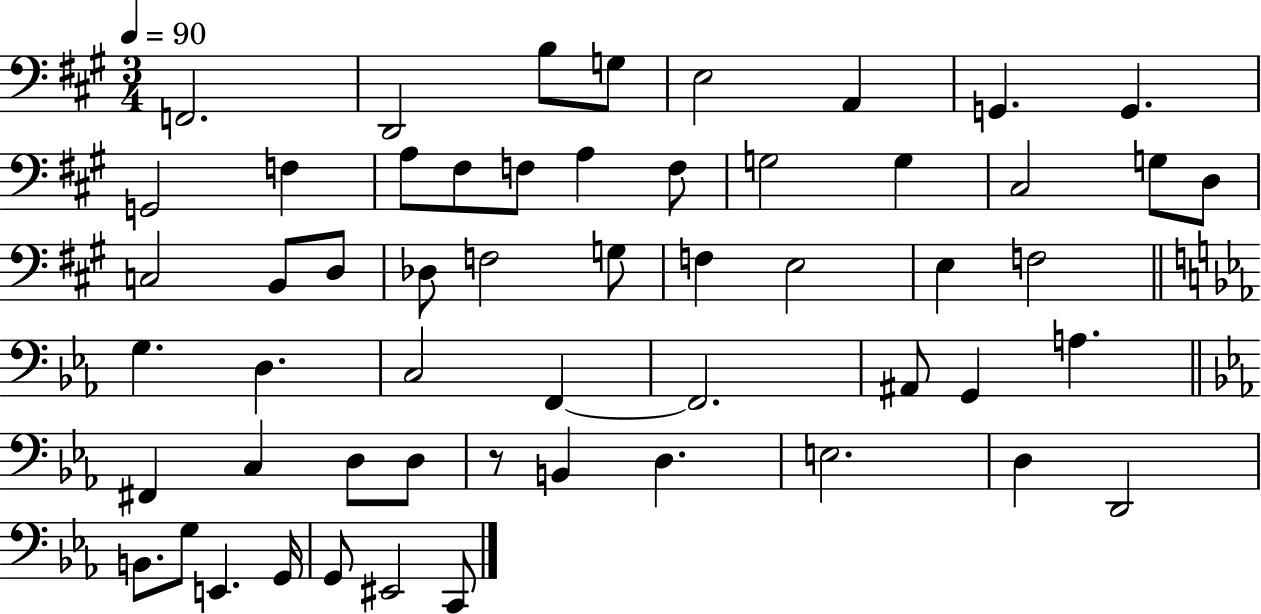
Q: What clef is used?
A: bass